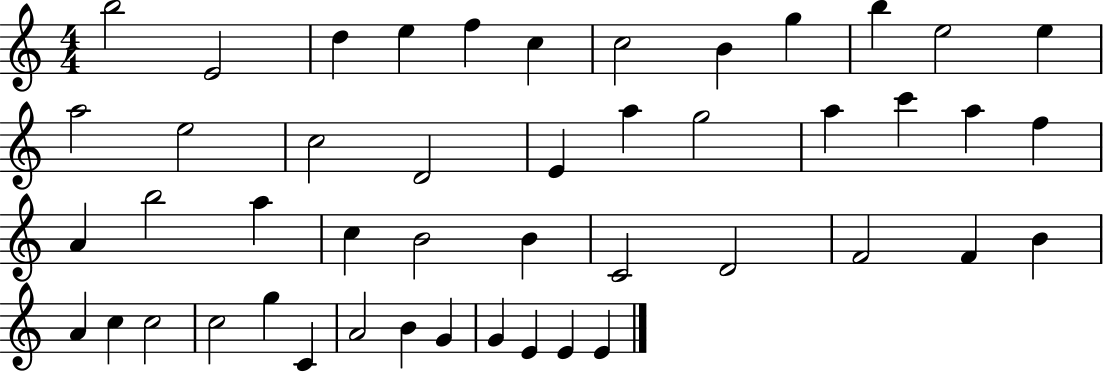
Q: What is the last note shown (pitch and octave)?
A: E4